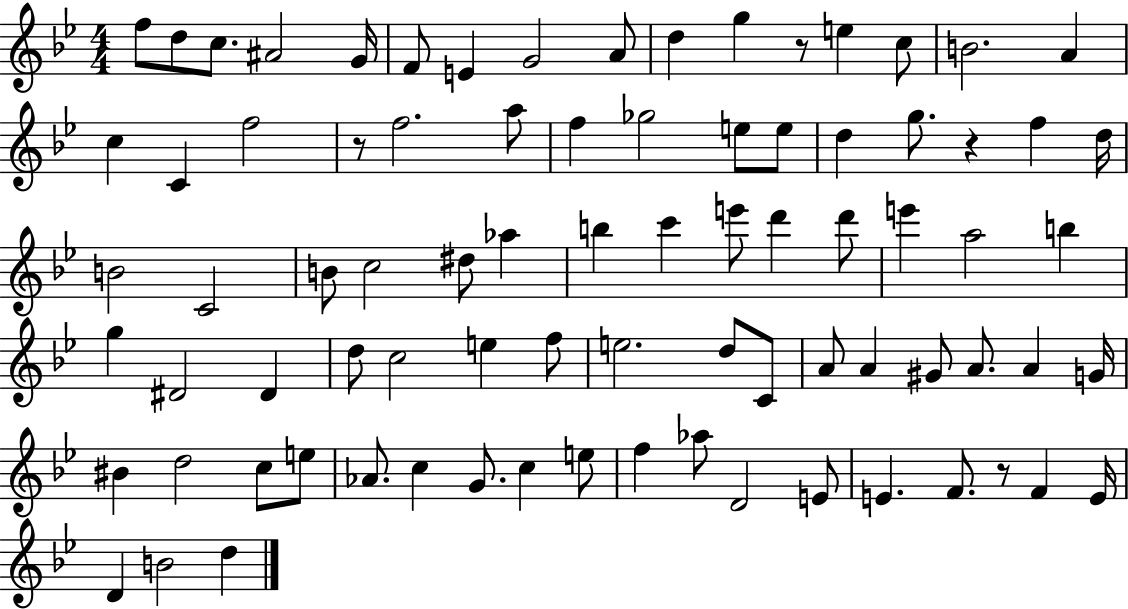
F5/e D5/e C5/e. A#4/h G4/s F4/e E4/q G4/h A4/e D5/q G5/q R/e E5/q C5/e B4/h. A4/q C5/q C4/q F5/h R/e F5/h. A5/e F5/q Gb5/h E5/e E5/e D5/q G5/e. R/q F5/q D5/s B4/h C4/h B4/e C5/h D#5/e Ab5/q B5/q C6/q E6/e D6/q D6/e E6/q A5/h B5/q G5/q D#4/h D#4/q D5/e C5/h E5/q F5/e E5/h. D5/e C4/e A4/e A4/q G#4/e A4/e. A4/q G4/s B#4/q D5/h C5/e E5/e Ab4/e. C5/q G4/e. C5/q E5/e F5/q Ab5/e D4/h E4/e E4/q. F4/e. R/e F4/q E4/s D4/q B4/h D5/q